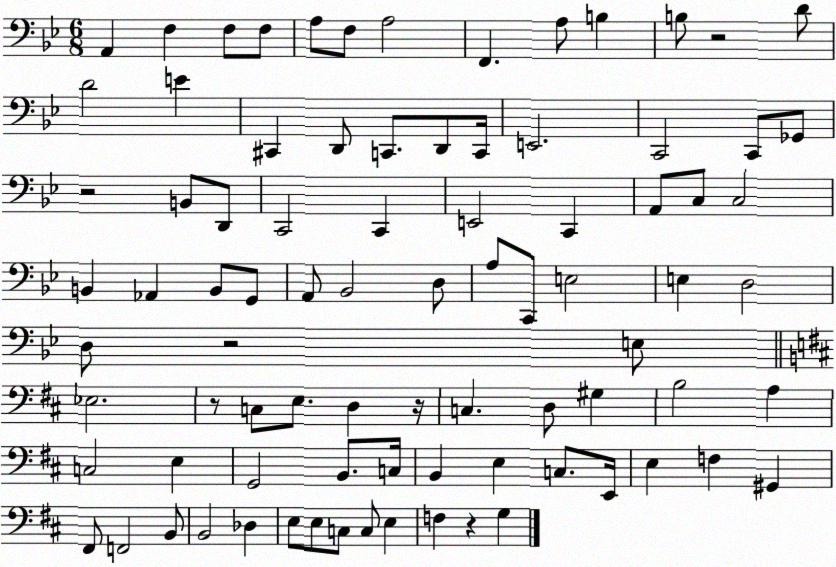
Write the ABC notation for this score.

X:1
T:
M:6/8
L:1/8
K:Bb clef=bass
A,,2 F,2 F, F, | A, F, A,4 | F,,3 A, =B,2 | =B, z4 D |
D4 =E2 | ^C,,2 D,, =C,,3/2 D,, =C,,/2 | =E,,6 | C,,4 C,, _G,, |
z4 =B,, D,, | C,,4 C,,2 | =E,,4 C,,2 | A,, C, C,4 |
=B,,2 _A,,2 =B,, G,, | A,, B,,4 D, | A, C,, =E,4 | =E,2 D,4 |
D, z4 =E, ||
K:D clef=bass
_E,6 | z =C, E,3/2 D,2 z/2 | =C,3 D, ^G,2 | B,4 A,2 |
=C,4 E,2 | G,,4 B,,3/2 =C,/2 | B,,2 E,2 =C,3/2 E,,/2 | E,2 =F,2 ^G,,2 |
F,, =F,,4 B,, | B,,4 _D,2 | E, E, =C, =C, E,2 | =F,2 z2 G,2 |]